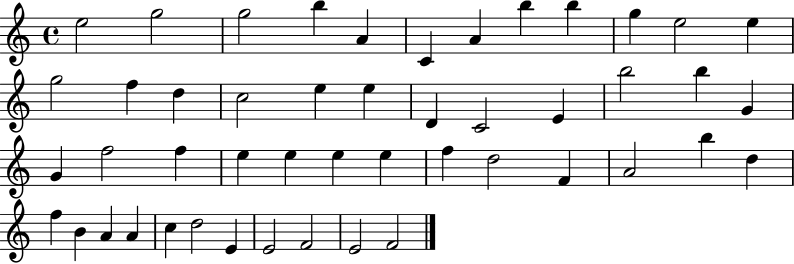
{
  \clef treble
  \time 4/4
  \defaultTimeSignature
  \key c \major
  e''2 g''2 | g''2 b''4 a'4 | c'4 a'4 b''4 b''4 | g''4 e''2 e''4 | \break g''2 f''4 d''4 | c''2 e''4 e''4 | d'4 c'2 e'4 | b''2 b''4 g'4 | \break g'4 f''2 f''4 | e''4 e''4 e''4 e''4 | f''4 d''2 f'4 | a'2 b''4 d''4 | \break f''4 b'4 a'4 a'4 | c''4 d''2 e'4 | e'2 f'2 | e'2 f'2 | \break \bar "|."
}